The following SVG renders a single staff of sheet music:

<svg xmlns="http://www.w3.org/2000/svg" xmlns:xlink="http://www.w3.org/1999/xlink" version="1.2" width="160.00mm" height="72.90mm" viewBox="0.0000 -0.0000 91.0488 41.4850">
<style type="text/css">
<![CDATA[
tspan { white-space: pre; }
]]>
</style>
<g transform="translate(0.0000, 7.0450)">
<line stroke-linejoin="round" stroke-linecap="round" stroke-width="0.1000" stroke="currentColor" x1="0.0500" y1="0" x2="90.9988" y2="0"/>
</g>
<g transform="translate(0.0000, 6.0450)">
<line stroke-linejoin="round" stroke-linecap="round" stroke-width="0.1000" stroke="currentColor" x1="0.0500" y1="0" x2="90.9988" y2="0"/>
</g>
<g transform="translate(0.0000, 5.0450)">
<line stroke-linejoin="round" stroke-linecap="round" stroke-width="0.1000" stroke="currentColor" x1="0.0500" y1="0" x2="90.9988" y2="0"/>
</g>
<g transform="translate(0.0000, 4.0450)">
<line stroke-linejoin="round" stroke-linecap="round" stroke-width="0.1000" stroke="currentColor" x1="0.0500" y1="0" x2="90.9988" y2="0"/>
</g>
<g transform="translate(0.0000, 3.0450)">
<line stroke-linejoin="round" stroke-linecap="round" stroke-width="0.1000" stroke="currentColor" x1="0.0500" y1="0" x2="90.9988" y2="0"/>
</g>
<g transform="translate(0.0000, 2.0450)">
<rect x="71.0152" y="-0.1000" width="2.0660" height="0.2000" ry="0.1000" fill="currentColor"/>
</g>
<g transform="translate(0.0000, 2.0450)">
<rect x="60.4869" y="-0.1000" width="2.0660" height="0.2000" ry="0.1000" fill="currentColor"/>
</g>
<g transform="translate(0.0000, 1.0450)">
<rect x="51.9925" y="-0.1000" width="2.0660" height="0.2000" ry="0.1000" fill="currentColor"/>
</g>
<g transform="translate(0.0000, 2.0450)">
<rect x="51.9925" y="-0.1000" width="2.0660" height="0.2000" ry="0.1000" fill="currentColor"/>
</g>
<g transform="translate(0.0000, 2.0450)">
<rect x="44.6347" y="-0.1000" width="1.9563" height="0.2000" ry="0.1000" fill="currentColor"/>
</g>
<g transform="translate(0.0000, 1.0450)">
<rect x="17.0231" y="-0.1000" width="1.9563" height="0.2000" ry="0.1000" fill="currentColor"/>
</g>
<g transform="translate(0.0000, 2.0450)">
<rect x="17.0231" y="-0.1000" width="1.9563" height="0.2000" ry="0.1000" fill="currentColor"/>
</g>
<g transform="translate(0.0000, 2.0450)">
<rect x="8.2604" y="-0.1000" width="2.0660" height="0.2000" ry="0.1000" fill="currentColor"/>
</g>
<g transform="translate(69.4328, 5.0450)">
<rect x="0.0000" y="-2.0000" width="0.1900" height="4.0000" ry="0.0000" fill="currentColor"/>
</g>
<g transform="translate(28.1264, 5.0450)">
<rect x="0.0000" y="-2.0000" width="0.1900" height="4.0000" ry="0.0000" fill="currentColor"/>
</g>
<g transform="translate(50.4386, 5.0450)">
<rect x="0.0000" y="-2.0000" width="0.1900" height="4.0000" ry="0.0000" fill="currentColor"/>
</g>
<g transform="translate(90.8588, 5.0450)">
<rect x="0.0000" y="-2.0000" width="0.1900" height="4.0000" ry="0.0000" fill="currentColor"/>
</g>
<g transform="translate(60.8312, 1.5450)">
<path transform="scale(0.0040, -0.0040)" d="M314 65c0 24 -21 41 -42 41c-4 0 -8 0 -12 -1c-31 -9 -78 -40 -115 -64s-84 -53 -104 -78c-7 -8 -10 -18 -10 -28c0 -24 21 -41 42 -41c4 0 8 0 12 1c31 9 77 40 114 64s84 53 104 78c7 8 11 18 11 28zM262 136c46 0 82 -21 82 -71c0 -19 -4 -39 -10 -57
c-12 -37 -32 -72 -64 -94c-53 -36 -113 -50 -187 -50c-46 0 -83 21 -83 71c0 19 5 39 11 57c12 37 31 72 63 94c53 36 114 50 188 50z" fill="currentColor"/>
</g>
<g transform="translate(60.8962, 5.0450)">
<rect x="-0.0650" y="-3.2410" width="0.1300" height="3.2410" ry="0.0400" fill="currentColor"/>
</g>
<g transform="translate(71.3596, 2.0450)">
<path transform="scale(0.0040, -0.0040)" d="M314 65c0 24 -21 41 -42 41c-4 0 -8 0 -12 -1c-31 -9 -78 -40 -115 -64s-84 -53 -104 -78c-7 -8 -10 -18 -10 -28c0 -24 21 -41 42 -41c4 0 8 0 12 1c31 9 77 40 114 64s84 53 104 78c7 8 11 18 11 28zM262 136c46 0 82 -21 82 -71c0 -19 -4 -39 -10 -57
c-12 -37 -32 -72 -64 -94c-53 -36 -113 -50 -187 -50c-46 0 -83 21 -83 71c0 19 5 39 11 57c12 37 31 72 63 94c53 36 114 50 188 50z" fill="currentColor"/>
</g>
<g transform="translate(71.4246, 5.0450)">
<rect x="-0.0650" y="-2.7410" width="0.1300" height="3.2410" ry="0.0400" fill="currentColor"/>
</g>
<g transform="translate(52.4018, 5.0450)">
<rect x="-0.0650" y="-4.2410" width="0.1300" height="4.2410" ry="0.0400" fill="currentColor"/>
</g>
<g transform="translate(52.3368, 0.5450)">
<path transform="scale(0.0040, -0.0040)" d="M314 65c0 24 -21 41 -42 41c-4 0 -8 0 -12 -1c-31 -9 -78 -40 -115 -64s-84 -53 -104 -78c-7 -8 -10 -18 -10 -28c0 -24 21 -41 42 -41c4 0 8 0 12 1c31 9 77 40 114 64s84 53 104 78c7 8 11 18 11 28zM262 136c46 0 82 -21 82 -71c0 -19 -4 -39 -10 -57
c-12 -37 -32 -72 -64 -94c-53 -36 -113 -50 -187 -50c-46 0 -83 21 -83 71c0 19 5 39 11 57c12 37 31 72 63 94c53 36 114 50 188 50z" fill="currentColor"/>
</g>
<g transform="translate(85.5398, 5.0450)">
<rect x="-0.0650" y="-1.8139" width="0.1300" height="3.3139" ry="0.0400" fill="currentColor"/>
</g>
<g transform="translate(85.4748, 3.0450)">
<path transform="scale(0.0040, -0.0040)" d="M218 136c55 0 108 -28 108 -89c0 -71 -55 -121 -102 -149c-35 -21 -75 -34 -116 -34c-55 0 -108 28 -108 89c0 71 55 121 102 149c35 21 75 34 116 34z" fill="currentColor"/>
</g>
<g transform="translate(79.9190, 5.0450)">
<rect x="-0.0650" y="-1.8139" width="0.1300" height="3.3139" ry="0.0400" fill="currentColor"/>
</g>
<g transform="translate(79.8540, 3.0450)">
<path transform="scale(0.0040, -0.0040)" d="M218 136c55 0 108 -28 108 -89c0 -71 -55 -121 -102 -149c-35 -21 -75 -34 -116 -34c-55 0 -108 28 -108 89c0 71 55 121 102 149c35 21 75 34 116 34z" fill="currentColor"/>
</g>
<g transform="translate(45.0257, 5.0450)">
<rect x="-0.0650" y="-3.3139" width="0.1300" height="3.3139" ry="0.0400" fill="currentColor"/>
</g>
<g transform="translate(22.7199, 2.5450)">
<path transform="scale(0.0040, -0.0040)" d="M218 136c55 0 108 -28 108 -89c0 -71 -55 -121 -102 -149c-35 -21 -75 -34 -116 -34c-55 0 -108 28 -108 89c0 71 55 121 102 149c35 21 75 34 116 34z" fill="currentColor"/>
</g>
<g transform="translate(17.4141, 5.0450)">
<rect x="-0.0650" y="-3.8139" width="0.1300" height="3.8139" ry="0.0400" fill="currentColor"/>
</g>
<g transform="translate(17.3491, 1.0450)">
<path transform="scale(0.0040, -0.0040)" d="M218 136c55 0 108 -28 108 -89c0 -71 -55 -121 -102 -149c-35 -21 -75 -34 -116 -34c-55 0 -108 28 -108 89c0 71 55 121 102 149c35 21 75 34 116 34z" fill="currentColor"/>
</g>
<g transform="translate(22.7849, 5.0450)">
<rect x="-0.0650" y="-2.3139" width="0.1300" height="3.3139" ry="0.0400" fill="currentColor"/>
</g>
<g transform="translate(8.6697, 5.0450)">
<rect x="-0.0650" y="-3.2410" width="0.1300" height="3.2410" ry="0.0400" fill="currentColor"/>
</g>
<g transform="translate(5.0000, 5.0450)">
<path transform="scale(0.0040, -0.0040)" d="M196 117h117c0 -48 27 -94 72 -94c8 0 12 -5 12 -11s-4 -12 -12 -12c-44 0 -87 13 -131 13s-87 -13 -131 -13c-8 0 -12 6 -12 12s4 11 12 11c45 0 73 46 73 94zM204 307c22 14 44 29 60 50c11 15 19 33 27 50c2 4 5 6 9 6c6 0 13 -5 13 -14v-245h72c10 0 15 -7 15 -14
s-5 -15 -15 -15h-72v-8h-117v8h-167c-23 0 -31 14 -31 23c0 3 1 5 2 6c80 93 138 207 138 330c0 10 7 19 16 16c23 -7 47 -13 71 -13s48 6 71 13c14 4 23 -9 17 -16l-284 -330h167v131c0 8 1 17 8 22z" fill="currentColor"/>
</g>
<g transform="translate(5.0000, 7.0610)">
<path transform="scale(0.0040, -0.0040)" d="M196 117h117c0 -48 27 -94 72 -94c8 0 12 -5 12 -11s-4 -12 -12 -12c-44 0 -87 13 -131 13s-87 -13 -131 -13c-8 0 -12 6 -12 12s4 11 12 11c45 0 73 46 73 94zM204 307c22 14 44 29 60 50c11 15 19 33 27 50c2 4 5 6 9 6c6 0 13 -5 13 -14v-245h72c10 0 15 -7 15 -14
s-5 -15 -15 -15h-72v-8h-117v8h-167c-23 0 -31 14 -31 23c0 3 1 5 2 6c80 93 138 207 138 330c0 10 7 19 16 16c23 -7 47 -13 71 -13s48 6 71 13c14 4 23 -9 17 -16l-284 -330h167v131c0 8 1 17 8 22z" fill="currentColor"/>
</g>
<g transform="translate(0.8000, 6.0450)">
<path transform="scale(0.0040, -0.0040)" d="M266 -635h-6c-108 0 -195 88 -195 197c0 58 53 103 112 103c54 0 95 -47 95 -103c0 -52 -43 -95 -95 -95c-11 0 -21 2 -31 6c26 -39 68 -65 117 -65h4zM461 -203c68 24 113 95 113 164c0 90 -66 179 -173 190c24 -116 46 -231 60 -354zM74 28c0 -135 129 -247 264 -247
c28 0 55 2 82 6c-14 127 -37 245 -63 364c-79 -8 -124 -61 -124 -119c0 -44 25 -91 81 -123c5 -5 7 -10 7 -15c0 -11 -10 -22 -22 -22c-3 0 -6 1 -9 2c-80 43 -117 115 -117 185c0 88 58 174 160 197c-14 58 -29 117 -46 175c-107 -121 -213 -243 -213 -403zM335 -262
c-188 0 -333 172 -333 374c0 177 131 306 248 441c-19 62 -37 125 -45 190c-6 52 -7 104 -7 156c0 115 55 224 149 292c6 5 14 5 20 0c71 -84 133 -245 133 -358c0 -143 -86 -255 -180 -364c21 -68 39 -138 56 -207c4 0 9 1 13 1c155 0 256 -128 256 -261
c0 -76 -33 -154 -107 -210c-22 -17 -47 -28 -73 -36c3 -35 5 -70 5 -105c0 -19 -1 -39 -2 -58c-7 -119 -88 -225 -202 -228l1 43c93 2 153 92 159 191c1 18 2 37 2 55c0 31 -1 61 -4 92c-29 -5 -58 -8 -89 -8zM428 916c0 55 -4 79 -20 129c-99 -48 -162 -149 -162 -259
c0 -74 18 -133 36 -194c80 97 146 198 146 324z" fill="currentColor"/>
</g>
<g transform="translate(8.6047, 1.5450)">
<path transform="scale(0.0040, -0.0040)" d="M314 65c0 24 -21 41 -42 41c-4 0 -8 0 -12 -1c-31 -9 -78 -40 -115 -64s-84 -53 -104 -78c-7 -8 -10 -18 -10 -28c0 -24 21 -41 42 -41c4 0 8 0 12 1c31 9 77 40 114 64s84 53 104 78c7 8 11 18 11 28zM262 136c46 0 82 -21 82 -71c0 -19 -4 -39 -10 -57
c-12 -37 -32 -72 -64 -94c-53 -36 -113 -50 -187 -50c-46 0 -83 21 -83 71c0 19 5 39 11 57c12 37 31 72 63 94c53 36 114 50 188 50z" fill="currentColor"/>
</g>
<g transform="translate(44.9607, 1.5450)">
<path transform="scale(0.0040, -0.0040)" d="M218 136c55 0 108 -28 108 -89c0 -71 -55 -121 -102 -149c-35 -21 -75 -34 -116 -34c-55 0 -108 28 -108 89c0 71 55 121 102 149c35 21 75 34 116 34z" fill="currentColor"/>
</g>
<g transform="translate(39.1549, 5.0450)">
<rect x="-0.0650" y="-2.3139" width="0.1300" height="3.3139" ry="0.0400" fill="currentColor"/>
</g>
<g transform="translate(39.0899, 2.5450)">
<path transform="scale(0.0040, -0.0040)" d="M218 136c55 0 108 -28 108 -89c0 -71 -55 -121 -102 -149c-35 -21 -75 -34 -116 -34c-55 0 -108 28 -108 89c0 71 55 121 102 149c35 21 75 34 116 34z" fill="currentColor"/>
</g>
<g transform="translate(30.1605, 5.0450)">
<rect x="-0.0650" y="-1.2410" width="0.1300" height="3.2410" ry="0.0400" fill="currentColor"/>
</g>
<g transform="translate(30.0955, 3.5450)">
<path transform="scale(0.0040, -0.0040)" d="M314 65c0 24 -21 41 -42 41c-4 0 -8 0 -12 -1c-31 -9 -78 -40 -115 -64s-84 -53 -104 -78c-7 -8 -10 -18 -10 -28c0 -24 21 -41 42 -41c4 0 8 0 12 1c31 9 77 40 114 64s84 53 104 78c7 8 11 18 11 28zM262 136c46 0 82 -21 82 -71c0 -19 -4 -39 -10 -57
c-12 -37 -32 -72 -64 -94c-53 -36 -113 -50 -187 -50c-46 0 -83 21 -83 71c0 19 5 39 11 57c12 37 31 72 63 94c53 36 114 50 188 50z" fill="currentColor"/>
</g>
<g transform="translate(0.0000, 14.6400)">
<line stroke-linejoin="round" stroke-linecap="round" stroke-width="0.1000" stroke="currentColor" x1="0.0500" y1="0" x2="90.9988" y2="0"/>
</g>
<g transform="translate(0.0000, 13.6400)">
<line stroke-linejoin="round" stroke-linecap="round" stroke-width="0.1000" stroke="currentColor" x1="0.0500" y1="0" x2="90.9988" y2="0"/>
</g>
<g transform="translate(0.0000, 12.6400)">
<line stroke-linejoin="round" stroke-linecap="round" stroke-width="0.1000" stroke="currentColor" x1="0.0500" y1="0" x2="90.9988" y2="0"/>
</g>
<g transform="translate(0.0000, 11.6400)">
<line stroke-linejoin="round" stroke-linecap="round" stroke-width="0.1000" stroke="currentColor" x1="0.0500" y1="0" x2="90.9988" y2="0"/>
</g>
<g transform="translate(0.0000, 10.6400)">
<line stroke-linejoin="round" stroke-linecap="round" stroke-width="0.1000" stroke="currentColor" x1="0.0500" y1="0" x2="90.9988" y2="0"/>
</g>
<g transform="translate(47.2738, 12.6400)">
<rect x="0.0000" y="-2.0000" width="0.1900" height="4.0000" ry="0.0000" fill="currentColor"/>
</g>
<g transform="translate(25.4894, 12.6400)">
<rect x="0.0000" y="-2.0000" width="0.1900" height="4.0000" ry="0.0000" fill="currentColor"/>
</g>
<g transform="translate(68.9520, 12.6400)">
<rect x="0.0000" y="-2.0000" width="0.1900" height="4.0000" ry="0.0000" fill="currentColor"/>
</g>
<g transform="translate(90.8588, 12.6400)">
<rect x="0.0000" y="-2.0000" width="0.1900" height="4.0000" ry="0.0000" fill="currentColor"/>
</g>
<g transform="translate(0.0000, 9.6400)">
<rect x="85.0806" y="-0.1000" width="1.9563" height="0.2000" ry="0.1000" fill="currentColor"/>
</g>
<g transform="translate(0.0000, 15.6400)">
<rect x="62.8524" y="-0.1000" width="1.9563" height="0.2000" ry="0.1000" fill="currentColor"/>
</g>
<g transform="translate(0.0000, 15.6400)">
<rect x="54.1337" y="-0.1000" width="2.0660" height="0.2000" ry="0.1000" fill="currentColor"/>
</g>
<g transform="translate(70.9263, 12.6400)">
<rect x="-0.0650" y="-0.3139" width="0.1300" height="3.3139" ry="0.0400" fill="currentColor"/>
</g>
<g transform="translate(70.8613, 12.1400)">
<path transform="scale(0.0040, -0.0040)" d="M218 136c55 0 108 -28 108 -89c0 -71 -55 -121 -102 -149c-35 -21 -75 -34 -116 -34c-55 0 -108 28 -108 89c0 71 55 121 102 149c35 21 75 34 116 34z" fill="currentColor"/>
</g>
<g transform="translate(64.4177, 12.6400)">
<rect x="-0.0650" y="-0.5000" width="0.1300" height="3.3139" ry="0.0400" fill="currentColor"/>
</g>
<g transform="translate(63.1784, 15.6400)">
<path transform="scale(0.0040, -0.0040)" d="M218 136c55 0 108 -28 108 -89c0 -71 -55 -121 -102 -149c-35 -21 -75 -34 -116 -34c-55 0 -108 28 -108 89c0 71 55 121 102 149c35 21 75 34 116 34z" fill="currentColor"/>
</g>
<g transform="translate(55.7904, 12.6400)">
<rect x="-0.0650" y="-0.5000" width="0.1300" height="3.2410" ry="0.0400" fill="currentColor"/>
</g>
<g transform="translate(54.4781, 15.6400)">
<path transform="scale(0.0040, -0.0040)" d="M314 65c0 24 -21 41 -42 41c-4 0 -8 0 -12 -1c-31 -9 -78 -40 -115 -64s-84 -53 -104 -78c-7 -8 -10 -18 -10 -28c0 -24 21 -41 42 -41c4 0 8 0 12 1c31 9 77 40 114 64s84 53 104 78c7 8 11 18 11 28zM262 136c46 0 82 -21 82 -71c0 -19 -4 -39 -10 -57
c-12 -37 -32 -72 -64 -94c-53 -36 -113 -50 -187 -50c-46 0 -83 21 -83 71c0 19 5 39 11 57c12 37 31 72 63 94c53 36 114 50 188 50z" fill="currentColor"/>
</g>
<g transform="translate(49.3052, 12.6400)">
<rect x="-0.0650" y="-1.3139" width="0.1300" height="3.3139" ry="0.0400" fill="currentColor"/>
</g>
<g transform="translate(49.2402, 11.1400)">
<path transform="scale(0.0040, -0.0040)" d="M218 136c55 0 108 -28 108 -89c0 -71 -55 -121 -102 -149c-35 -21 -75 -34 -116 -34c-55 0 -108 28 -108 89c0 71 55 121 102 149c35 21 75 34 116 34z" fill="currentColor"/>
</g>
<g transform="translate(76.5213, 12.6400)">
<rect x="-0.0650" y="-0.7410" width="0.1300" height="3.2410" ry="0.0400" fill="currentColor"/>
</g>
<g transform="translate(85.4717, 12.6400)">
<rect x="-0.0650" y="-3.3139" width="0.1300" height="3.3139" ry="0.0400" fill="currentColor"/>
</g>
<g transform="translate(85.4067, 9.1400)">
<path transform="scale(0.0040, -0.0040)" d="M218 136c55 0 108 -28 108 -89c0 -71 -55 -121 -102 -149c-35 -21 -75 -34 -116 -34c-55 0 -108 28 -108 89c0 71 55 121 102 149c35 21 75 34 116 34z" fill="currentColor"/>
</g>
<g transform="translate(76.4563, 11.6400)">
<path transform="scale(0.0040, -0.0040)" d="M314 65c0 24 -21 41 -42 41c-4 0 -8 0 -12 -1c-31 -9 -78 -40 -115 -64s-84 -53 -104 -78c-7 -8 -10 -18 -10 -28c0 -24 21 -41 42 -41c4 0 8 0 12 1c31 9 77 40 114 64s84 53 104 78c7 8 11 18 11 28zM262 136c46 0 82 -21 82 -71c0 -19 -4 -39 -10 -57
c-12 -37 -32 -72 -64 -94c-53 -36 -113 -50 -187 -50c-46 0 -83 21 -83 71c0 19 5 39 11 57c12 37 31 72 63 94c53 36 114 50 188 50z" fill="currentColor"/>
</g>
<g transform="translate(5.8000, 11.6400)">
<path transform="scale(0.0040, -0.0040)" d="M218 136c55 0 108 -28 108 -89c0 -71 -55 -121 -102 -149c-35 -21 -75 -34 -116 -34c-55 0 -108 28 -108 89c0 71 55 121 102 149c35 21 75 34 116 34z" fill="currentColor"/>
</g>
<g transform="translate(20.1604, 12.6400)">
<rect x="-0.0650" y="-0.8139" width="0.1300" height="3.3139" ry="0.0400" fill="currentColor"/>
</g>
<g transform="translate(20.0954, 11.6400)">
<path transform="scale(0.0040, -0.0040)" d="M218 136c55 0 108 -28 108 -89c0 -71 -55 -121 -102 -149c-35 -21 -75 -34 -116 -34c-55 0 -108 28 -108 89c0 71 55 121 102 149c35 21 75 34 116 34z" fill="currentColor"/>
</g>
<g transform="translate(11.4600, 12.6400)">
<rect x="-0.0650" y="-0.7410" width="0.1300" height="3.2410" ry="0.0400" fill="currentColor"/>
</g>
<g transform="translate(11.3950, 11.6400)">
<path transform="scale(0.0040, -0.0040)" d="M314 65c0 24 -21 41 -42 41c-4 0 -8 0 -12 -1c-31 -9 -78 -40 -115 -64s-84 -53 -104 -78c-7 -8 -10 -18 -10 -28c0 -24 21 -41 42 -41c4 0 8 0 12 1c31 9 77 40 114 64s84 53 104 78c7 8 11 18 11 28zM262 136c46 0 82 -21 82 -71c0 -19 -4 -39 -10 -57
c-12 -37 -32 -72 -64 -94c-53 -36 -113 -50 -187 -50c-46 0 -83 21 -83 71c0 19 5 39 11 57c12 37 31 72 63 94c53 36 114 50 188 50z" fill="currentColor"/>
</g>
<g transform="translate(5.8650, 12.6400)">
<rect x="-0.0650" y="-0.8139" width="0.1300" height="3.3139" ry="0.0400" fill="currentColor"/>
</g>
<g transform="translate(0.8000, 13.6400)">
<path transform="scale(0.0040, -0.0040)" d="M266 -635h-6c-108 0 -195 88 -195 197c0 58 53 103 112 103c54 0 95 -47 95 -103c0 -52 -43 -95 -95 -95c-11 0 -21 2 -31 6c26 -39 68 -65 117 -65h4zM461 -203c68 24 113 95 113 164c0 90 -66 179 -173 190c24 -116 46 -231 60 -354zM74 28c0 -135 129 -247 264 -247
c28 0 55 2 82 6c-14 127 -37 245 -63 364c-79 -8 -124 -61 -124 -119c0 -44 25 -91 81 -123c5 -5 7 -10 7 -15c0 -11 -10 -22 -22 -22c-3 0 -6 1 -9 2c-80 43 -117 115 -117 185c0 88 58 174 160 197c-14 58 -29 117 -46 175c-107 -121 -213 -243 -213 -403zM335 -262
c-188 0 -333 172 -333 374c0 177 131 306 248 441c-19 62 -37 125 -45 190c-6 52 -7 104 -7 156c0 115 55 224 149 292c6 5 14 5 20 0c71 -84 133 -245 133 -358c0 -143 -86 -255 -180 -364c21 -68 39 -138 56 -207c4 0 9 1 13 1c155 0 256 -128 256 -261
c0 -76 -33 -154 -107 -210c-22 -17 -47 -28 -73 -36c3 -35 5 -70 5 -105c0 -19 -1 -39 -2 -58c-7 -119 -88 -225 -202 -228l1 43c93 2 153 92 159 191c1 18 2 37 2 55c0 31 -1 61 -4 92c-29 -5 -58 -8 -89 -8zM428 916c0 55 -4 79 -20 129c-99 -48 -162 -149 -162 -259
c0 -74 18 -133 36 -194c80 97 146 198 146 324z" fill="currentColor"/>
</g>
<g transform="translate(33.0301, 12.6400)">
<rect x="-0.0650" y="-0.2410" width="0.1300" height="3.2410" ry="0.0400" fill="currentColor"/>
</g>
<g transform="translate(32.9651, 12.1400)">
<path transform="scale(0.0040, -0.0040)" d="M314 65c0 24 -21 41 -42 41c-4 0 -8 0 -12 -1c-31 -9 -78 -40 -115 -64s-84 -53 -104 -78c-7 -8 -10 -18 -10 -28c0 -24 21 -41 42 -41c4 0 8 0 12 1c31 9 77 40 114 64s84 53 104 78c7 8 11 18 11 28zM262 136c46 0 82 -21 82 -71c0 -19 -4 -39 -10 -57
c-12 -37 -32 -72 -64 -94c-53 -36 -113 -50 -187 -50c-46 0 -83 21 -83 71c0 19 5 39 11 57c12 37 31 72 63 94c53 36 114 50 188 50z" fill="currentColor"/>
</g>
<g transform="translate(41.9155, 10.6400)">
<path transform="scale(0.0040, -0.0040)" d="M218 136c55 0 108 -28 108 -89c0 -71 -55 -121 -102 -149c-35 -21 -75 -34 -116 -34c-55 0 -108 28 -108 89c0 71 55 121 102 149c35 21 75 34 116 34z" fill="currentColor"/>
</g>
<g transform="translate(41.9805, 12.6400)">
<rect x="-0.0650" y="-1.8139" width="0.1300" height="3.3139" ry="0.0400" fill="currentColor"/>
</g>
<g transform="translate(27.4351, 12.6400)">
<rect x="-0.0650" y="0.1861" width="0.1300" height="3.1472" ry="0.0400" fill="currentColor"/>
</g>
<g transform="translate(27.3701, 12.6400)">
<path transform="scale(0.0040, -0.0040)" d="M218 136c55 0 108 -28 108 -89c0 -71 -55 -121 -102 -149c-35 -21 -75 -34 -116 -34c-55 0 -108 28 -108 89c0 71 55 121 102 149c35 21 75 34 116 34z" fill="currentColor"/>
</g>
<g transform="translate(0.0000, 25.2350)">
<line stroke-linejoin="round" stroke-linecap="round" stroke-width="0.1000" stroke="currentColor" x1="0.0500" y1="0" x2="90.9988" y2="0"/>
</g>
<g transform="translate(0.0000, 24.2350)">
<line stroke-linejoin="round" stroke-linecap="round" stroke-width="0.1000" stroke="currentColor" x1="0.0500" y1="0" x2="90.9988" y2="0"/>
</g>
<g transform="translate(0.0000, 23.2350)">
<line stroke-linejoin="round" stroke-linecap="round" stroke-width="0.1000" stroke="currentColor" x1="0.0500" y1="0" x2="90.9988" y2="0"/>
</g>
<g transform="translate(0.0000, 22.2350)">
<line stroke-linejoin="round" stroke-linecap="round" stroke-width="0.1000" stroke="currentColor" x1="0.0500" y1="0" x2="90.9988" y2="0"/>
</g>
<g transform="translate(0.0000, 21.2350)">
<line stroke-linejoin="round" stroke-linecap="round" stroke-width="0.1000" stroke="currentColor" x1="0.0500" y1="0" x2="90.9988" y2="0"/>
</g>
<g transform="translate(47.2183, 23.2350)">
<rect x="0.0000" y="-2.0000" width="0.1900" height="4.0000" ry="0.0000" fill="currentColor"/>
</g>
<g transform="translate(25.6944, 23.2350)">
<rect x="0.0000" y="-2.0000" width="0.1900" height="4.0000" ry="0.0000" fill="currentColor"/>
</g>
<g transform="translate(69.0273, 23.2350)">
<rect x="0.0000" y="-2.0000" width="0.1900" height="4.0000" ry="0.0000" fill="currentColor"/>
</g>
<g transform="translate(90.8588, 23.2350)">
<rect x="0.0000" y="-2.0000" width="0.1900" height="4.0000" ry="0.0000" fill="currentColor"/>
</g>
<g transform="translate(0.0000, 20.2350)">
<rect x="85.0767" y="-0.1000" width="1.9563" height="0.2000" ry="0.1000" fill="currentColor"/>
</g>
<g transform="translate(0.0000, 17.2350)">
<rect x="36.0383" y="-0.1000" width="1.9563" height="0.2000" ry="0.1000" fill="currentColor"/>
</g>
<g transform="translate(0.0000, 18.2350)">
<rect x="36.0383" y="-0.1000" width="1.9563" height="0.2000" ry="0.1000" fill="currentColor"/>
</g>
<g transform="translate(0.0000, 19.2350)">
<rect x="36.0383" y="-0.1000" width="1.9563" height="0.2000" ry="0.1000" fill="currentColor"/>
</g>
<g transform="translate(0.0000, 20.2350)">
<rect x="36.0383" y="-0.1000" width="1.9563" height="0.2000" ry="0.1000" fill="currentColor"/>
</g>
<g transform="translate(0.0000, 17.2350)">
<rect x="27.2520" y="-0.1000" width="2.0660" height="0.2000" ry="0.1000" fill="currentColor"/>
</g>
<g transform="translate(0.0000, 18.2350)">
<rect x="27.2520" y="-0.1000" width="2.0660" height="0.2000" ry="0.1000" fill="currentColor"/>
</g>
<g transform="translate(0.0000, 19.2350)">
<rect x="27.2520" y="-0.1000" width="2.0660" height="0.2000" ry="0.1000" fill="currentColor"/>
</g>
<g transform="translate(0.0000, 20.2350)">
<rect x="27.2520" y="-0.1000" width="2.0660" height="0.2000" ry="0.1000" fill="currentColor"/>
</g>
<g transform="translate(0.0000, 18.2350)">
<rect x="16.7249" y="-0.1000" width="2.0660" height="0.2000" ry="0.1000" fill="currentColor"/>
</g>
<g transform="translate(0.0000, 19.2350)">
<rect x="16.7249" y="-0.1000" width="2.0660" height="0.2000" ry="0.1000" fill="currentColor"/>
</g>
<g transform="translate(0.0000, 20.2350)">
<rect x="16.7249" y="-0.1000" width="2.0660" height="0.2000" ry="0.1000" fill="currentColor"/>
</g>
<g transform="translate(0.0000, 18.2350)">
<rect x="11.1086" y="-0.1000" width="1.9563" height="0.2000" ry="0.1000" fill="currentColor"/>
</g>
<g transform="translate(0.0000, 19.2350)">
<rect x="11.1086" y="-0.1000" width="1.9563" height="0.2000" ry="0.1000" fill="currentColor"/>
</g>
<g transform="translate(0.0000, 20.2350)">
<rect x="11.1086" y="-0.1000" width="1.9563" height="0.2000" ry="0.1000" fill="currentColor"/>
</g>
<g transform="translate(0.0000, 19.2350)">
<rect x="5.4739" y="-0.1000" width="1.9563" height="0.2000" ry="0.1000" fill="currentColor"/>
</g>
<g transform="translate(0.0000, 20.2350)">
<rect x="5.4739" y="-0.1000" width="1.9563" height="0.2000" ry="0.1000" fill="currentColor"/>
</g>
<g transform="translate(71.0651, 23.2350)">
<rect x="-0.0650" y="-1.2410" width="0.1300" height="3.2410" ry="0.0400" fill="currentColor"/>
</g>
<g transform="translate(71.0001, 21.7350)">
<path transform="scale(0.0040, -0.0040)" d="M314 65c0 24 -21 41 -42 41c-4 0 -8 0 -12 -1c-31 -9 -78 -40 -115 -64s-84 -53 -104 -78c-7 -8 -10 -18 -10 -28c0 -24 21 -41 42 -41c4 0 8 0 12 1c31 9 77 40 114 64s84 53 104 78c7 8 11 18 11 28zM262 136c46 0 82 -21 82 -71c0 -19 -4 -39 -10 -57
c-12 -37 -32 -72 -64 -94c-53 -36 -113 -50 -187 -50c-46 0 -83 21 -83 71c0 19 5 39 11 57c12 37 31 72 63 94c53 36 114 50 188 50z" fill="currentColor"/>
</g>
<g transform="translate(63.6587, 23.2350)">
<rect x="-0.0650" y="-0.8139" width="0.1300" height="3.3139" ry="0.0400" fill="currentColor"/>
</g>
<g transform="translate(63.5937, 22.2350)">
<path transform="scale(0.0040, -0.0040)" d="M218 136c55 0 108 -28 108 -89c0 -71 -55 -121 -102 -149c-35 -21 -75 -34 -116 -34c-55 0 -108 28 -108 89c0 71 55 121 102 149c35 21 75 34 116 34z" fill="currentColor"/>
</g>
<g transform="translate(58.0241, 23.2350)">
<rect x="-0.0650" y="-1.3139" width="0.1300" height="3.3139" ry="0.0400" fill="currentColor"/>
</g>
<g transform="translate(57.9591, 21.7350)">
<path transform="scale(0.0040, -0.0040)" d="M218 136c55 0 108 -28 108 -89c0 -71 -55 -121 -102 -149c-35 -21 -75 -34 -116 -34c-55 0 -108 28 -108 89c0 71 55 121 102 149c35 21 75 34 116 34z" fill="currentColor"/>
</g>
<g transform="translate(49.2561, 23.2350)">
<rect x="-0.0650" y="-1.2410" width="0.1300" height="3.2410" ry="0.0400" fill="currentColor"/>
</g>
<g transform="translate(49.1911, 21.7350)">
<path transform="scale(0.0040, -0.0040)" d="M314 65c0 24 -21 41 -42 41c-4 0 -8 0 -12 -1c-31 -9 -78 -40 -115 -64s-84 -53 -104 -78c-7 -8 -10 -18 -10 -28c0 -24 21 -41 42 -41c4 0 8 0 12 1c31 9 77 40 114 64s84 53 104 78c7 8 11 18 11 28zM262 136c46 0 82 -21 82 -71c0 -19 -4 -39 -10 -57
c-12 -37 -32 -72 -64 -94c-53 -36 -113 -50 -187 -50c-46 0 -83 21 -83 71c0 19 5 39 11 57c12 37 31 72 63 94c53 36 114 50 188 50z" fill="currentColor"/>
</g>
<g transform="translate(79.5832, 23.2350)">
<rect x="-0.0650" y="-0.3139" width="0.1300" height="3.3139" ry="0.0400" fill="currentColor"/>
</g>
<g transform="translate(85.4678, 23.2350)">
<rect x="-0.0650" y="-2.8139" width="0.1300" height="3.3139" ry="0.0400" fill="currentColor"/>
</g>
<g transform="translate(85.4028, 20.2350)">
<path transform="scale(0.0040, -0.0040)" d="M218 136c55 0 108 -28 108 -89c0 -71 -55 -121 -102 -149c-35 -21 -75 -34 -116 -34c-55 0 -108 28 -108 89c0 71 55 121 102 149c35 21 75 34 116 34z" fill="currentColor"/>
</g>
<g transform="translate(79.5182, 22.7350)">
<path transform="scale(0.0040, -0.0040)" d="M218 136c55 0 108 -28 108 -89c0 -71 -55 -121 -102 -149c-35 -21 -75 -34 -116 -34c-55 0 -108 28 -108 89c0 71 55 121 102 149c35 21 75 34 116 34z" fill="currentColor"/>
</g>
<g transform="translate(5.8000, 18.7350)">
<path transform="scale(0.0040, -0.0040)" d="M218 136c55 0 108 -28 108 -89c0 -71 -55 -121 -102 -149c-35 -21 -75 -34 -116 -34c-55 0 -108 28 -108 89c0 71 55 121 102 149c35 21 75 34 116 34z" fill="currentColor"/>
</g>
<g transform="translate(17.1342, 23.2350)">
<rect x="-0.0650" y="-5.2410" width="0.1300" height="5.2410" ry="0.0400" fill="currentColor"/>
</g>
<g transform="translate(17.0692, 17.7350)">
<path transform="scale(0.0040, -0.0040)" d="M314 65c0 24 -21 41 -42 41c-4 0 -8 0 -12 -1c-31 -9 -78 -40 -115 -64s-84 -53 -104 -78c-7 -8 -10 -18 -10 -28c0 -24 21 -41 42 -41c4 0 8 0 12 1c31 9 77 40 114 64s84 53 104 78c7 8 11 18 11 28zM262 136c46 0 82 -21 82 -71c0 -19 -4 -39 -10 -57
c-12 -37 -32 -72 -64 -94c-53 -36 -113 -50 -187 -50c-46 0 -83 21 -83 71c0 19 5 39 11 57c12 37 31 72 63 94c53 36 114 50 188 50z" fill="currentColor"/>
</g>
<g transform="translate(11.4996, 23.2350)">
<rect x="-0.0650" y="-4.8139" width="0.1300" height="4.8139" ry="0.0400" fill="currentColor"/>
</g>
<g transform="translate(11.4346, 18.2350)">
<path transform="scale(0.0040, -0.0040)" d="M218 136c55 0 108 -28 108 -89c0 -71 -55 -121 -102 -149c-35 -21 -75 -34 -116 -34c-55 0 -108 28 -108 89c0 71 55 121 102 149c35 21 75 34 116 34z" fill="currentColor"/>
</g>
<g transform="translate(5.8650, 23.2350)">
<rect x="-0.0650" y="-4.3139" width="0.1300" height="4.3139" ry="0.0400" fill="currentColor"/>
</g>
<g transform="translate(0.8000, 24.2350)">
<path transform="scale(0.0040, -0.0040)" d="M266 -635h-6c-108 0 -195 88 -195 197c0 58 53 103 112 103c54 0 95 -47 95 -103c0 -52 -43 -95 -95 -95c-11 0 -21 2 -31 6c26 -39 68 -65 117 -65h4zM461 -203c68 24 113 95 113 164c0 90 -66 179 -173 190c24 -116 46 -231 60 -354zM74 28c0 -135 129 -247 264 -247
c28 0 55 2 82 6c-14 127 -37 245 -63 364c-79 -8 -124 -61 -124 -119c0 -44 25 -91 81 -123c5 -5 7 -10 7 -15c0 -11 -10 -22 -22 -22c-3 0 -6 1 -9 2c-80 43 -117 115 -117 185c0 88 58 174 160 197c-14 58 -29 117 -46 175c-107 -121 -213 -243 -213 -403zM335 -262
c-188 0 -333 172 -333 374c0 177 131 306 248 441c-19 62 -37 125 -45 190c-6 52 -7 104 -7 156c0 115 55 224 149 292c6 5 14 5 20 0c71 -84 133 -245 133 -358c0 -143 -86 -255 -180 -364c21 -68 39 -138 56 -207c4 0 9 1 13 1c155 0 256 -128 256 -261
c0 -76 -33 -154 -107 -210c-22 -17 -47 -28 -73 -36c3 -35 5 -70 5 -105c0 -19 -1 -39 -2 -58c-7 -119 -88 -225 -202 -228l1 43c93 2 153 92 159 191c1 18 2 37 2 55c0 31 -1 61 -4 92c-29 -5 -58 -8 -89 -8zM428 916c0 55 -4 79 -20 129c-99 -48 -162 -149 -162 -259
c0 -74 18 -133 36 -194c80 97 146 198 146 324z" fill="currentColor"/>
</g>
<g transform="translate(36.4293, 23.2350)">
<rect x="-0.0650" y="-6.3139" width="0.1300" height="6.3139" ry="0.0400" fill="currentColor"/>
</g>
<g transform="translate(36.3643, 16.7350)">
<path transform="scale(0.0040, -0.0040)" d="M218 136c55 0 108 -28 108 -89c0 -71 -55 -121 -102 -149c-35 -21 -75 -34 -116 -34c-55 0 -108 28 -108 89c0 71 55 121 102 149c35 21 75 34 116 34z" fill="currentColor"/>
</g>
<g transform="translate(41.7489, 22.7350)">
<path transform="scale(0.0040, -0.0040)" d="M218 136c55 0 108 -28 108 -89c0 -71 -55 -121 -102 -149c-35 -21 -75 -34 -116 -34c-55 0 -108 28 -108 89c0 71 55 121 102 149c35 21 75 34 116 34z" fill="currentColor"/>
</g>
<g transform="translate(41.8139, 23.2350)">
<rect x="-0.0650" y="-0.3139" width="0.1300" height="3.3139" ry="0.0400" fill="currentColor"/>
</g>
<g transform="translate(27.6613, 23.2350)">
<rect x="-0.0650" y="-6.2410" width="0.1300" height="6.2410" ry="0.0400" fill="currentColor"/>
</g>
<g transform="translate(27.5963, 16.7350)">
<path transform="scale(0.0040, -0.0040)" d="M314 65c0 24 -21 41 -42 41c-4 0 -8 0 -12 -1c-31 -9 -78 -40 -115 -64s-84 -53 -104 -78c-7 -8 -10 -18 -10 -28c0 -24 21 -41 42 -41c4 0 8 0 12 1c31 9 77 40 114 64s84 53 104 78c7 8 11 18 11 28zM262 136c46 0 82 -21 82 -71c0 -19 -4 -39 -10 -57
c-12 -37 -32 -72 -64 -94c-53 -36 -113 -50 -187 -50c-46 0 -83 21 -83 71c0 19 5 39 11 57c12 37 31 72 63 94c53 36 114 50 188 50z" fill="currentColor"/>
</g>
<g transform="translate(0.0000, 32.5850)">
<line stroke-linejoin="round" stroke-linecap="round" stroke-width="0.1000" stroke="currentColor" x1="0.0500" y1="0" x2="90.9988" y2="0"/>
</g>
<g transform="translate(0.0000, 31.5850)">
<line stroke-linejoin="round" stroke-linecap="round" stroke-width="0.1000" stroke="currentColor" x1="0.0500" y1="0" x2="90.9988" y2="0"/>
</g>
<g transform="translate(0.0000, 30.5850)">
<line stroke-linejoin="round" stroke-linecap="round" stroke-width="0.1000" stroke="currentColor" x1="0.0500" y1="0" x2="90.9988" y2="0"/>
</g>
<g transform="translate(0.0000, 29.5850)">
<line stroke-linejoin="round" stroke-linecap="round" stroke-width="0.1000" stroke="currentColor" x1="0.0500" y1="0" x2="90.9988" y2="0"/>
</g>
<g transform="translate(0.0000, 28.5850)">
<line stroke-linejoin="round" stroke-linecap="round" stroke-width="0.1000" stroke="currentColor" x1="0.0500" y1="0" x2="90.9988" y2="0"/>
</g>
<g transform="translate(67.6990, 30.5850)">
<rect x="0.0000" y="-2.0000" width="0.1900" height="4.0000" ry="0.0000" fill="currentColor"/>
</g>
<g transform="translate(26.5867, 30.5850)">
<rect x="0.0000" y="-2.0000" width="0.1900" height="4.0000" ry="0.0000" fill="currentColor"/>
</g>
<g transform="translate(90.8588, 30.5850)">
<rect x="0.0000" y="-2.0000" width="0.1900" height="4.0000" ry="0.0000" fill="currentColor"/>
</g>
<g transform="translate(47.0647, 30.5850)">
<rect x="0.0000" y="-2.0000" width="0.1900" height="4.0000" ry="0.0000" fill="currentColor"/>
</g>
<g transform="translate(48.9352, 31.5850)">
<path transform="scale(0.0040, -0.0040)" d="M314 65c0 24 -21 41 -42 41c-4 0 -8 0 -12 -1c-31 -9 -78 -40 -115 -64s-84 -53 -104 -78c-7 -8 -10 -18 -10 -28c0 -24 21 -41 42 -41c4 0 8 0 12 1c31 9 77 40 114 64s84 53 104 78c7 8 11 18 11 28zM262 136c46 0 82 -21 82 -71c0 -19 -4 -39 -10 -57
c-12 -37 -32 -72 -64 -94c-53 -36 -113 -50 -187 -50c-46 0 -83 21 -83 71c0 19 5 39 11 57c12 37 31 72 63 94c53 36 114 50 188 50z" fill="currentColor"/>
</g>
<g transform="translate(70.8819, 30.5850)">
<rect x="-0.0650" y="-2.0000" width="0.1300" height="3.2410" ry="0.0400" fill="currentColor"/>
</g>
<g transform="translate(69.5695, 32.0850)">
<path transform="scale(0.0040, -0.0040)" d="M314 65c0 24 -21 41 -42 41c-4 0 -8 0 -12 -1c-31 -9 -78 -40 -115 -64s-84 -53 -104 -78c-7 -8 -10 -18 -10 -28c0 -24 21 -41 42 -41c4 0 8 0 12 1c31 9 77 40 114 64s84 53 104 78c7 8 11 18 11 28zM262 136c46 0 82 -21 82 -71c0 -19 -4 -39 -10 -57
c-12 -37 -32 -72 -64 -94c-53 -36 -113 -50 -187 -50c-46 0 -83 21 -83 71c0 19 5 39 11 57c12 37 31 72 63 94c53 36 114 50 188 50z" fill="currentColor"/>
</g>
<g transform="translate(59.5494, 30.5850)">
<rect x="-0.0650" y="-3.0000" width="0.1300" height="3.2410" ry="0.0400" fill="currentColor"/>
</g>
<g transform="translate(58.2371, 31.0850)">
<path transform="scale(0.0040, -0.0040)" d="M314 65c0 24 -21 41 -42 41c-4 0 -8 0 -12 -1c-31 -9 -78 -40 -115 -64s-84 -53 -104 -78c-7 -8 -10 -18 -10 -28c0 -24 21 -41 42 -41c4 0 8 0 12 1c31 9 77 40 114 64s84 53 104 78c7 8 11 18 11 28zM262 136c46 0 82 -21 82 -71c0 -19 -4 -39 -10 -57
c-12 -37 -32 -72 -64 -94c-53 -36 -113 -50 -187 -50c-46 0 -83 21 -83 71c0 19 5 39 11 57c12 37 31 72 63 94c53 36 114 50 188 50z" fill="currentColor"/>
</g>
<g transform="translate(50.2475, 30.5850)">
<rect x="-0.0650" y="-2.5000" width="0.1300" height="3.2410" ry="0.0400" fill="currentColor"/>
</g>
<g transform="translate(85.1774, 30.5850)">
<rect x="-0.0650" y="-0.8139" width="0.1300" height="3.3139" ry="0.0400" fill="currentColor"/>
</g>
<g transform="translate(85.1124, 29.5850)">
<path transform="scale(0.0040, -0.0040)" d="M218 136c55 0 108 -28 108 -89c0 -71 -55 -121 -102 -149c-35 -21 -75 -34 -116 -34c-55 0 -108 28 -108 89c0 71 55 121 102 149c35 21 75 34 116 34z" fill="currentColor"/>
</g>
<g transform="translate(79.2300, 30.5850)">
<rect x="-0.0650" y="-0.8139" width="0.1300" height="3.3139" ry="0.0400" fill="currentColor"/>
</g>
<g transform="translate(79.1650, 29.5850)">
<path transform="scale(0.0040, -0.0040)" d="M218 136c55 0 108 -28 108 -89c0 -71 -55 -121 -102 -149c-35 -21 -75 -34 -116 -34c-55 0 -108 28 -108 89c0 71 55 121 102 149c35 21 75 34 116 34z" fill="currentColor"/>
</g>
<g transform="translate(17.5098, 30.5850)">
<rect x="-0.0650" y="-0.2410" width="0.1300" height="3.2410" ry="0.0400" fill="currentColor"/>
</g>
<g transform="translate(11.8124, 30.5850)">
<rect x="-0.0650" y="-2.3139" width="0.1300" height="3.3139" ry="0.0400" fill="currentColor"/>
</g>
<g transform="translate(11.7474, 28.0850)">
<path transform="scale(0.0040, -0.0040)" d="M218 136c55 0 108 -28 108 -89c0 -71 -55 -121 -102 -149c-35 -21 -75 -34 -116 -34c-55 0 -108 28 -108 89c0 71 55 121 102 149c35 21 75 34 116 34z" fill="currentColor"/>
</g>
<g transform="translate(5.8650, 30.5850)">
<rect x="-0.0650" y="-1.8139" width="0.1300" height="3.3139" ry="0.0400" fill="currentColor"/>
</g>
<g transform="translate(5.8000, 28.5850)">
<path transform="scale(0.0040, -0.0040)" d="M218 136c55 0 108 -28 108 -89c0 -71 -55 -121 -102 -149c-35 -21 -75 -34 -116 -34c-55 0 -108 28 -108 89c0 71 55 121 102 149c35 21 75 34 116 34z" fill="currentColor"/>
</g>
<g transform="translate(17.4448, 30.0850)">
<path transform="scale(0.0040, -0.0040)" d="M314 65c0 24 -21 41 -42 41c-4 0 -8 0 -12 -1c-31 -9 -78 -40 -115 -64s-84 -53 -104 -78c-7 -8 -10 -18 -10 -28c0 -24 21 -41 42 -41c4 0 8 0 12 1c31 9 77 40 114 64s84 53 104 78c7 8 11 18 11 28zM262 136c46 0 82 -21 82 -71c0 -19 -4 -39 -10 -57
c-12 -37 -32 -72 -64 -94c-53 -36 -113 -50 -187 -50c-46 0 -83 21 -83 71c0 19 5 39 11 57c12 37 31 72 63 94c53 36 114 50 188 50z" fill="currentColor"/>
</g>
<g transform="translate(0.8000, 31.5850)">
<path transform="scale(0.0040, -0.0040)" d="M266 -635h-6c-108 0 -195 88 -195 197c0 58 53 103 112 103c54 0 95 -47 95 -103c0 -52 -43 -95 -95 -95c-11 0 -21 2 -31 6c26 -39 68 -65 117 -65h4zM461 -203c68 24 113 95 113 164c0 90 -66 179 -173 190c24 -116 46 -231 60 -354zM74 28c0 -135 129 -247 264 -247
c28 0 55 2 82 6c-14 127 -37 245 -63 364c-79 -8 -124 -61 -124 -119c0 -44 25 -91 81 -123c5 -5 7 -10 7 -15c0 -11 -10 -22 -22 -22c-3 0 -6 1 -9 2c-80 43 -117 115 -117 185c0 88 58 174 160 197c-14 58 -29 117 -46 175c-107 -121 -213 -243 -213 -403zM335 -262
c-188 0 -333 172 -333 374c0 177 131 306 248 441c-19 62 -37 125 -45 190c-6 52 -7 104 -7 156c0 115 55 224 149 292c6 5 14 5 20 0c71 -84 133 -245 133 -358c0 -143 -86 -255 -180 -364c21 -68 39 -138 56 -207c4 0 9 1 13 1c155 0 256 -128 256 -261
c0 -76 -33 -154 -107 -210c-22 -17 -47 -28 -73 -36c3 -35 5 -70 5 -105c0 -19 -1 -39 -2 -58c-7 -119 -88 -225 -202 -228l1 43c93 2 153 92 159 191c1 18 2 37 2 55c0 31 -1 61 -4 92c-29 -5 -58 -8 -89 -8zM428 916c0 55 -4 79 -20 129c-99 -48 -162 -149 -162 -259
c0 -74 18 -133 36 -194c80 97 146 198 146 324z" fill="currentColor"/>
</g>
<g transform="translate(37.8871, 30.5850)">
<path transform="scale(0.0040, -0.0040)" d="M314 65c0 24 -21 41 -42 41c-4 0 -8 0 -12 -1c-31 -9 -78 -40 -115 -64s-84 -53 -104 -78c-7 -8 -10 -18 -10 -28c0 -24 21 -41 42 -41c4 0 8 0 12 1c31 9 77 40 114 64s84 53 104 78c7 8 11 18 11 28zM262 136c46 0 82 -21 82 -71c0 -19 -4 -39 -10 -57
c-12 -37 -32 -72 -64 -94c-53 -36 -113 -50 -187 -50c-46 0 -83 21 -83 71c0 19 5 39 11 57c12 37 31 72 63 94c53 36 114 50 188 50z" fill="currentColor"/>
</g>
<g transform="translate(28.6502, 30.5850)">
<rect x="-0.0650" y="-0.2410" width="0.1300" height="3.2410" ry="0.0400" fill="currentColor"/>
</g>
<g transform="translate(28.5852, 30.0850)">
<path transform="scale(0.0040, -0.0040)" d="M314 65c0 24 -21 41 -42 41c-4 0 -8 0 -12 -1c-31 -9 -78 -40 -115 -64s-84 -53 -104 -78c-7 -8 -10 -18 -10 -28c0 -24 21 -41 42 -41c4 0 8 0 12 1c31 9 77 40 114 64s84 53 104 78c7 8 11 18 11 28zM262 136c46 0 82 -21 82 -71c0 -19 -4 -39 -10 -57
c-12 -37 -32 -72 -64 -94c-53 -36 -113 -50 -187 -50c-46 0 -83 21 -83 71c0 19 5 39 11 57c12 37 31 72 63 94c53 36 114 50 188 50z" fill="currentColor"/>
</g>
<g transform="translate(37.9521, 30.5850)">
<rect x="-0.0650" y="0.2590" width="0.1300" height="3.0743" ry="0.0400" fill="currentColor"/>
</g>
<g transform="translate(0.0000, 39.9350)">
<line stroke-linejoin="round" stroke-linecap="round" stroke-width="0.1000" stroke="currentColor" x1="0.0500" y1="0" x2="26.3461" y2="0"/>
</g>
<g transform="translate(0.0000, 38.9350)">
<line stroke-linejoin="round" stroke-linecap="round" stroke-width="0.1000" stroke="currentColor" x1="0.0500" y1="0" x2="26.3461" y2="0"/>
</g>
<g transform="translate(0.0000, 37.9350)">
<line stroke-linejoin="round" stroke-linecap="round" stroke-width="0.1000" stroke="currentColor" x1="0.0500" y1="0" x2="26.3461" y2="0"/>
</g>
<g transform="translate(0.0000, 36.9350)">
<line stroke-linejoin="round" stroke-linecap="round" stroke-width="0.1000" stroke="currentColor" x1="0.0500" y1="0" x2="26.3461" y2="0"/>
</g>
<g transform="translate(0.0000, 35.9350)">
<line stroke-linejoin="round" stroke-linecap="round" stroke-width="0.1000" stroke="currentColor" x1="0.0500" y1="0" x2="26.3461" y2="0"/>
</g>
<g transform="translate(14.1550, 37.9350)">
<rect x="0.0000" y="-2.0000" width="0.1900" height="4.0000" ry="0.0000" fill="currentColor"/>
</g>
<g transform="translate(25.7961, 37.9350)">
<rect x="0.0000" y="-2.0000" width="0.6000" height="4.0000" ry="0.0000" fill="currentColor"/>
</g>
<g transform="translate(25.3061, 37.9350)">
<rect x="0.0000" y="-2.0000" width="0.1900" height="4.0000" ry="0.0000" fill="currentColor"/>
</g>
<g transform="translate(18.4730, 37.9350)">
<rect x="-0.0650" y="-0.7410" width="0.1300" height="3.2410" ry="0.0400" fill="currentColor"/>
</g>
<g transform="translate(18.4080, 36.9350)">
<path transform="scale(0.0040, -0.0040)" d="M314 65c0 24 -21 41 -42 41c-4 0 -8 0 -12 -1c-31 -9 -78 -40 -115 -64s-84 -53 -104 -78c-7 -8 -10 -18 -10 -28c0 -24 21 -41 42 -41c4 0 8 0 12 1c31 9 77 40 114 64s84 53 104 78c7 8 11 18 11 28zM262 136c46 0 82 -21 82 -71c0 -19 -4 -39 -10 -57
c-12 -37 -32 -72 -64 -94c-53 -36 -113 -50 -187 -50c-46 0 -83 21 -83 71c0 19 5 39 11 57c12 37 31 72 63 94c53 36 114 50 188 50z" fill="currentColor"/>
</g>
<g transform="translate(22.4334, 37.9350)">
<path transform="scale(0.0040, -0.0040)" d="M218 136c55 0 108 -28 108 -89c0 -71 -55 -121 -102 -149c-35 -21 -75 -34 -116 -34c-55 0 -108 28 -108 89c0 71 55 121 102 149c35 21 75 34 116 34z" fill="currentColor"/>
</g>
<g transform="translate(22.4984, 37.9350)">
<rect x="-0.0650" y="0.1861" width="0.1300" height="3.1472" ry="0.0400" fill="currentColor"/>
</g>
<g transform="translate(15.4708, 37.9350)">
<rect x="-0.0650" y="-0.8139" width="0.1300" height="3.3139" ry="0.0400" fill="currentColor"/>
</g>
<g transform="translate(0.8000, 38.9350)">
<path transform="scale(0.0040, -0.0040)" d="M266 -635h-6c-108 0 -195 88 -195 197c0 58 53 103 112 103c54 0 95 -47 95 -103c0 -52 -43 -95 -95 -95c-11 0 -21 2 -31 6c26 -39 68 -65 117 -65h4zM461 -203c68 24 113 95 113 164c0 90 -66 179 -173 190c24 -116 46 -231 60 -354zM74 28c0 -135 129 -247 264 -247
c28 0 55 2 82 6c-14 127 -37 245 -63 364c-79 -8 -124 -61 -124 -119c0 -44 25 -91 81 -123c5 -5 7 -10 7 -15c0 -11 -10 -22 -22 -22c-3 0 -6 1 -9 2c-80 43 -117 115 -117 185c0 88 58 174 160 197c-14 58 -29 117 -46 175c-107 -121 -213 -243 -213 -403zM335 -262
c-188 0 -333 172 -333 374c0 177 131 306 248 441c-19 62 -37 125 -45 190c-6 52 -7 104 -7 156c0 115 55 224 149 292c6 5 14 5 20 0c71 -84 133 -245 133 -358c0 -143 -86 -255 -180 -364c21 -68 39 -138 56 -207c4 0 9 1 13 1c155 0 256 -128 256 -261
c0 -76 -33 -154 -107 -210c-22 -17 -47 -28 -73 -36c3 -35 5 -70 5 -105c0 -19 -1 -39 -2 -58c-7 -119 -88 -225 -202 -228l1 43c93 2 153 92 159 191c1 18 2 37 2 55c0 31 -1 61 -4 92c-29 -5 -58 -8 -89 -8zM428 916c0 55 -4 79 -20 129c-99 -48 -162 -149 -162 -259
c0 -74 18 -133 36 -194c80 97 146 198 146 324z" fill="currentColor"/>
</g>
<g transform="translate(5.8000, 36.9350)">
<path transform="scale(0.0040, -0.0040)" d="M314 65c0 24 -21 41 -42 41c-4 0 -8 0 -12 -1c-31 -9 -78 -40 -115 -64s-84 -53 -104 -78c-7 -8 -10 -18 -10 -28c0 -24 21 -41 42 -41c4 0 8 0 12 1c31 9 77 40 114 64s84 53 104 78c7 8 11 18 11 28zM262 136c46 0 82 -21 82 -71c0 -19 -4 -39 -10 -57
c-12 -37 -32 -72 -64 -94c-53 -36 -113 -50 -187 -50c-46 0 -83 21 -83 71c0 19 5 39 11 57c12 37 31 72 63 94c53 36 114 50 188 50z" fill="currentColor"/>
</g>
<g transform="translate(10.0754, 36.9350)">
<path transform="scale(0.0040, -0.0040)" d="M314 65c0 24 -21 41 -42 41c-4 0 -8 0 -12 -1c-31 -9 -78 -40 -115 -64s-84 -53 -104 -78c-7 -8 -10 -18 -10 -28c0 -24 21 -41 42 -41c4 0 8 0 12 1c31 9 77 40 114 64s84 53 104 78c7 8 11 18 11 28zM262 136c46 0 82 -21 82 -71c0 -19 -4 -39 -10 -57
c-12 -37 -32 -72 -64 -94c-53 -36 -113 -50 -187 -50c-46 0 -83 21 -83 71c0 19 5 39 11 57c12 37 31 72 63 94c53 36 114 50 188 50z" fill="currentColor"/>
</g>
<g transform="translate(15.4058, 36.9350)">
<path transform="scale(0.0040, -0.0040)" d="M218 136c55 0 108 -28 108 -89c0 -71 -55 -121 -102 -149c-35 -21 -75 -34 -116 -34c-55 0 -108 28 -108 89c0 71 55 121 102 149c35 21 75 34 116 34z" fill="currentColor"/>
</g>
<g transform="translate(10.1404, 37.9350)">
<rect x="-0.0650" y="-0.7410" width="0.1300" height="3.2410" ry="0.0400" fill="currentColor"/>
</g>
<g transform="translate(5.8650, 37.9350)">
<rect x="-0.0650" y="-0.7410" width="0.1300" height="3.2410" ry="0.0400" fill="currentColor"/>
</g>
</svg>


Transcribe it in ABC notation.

X:1
T:
M:4/4
L:1/8
K:C
b4 c'2 g2 | e4 g2 b2 | d'4 b4 | a4 f2 f2 |
d2 d4 d2 | B2 c4 f2 | e2 C4 C2 | c2 d4 b2 |
d'2 e'2 f'4 | a'4 a'2 c2 | e4 e2 d2 | e4 c2 a2 |
f2 g2 c4 | c4 B4 | G4 A4 | F4 d2 d2 |
d4 d4 | d2 d4 B2 |]